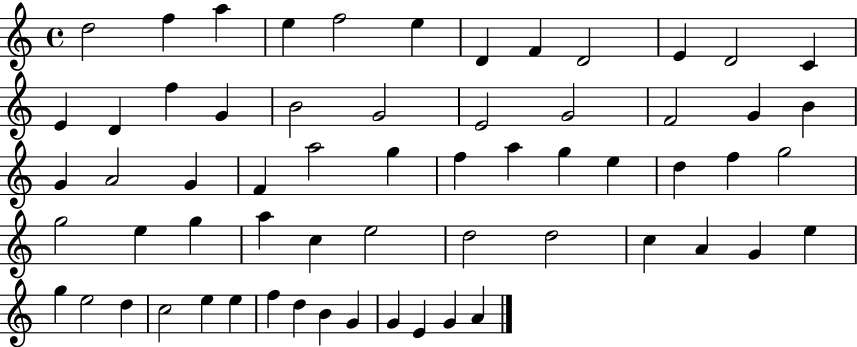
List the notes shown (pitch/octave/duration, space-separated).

D5/h F5/q A5/q E5/q F5/h E5/q D4/q F4/q D4/h E4/q D4/h C4/q E4/q D4/q F5/q G4/q B4/h G4/h E4/h G4/h F4/h G4/q B4/q G4/q A4/h G4/q F4/q A5/h G5/q F5/q A5/q G5/q E5/q D5/q F5/q G5/h G5/h E5/q G5/q A5/q C5/q E5/h D5/h D5/h C5/q A4/q G4/q E5/q G5/q E5/h D5/q C5/h E5/q E5/q F5/q D5/q B4/q G4/q G4/q E4/q G4/q A4/q